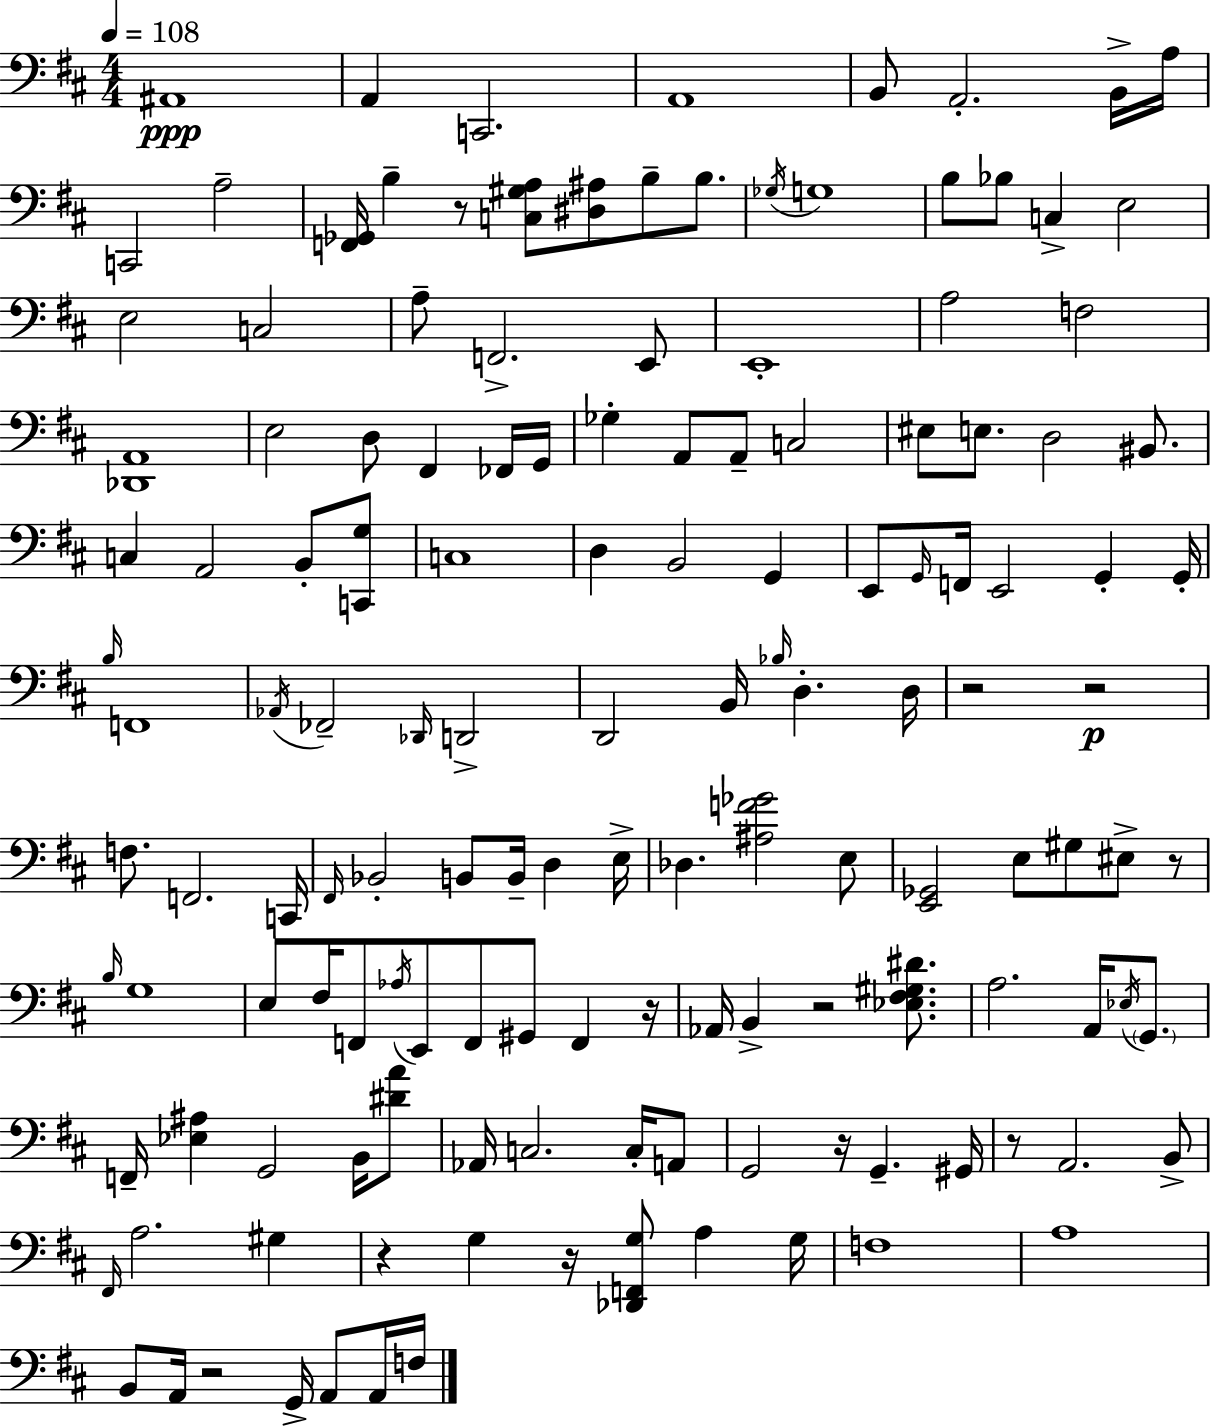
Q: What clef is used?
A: bass